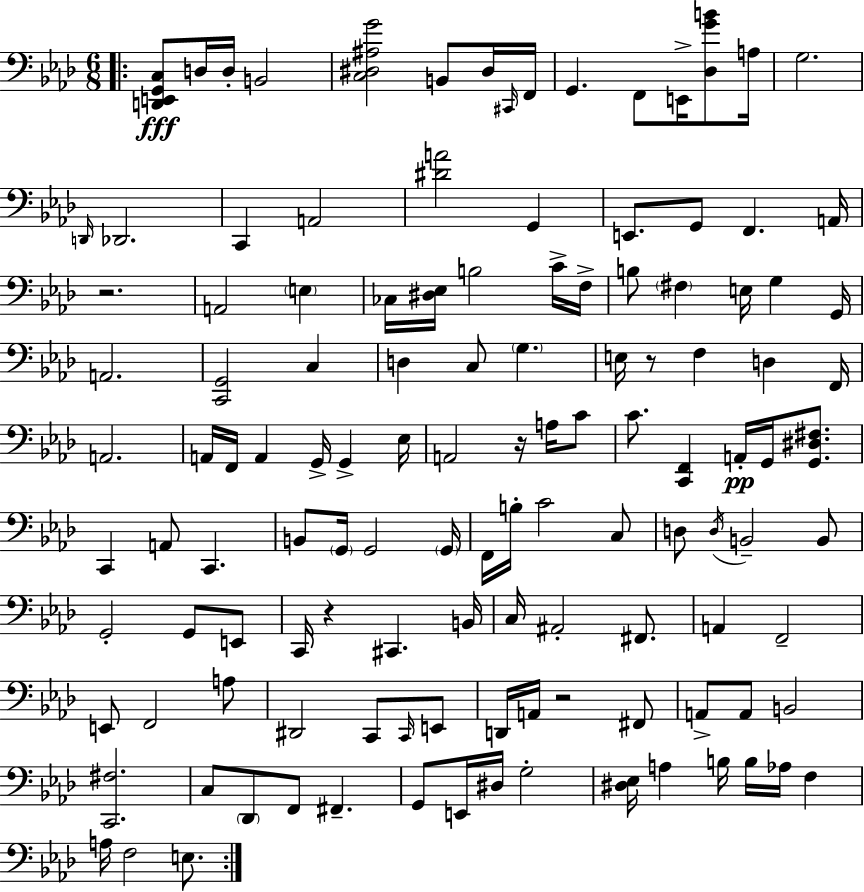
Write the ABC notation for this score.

X:1
T:
M:6/8
L:1/8
K:Fm clef=bass
|: !fff![=D,,=E,,G,,C,] =D,/2 .=D,/2 =B,,4 | [C,^D,^A,G]4 =B,, ^D,/2 {^C,,/2} F,,/2 | G,,3 F,, !accent!=E,,/2 [D,G=B] =A,/2 | G,6 |
{=D,,/2} _D,,6 | C,,2 =A,,4 | [^D=A]4 G,,2 | =E,,3/2 G,, F,,3 =A,,/2 |
z6 | =A,,4 =E,2 | _C,/2 [^D,E,]/2 =B,4 !accent!=C/2 !accent!F,/2 | =B, ^F,2 =E,/2 G,2 G,,/2 |
=A,,6 | [C,,G,,]4 C,2 | =D,2 C, G,3 | =E,/2 z F,2 =D,2 F,,/2 |
=A,,6 | =A,,/2 F,,/2 =A,,2 !accent!G,,/2 !accent!G,,2 E,/2 | =A,,4 z/2 =A,/2 C | C3/2 [C,,F,,]2 !pp!.=A,,/2 G,,/2 [G,,^D,^F,]3/2 |
C,,2 =A,, C,,3 | =B,, G,,/2 G,,4 G,,/2 | F,,/2 .=B,/2 C4 C, | =D, {/=D,/2} !tenuto!=B,,4 =B,, |
.G,,4 G,, =E,, | C,,/2 z2 ^C,,3 =B,,/2 | C,/2 .^A,,4 ^F,,3/2 | =A,,2 !tenuto!F,,4 |
=E,, F,,4 =A, | ^D,,4 C,, {C,,/2} =E,, | =D,,/2 =A,,/2 z4 ^F,, | !accent!=A,, =A,, =B,,4 |
[C,,^F,]6 | C, D,, F,, !tenuto!^F,,3 | G,, =E,,/2 ^D,/2 .G,4 | [^D,E,]/2 =A,2 =B,/2 =B,/2 _A,/2 F,2 |
=A,/2 F,4 =E,3/2 :|